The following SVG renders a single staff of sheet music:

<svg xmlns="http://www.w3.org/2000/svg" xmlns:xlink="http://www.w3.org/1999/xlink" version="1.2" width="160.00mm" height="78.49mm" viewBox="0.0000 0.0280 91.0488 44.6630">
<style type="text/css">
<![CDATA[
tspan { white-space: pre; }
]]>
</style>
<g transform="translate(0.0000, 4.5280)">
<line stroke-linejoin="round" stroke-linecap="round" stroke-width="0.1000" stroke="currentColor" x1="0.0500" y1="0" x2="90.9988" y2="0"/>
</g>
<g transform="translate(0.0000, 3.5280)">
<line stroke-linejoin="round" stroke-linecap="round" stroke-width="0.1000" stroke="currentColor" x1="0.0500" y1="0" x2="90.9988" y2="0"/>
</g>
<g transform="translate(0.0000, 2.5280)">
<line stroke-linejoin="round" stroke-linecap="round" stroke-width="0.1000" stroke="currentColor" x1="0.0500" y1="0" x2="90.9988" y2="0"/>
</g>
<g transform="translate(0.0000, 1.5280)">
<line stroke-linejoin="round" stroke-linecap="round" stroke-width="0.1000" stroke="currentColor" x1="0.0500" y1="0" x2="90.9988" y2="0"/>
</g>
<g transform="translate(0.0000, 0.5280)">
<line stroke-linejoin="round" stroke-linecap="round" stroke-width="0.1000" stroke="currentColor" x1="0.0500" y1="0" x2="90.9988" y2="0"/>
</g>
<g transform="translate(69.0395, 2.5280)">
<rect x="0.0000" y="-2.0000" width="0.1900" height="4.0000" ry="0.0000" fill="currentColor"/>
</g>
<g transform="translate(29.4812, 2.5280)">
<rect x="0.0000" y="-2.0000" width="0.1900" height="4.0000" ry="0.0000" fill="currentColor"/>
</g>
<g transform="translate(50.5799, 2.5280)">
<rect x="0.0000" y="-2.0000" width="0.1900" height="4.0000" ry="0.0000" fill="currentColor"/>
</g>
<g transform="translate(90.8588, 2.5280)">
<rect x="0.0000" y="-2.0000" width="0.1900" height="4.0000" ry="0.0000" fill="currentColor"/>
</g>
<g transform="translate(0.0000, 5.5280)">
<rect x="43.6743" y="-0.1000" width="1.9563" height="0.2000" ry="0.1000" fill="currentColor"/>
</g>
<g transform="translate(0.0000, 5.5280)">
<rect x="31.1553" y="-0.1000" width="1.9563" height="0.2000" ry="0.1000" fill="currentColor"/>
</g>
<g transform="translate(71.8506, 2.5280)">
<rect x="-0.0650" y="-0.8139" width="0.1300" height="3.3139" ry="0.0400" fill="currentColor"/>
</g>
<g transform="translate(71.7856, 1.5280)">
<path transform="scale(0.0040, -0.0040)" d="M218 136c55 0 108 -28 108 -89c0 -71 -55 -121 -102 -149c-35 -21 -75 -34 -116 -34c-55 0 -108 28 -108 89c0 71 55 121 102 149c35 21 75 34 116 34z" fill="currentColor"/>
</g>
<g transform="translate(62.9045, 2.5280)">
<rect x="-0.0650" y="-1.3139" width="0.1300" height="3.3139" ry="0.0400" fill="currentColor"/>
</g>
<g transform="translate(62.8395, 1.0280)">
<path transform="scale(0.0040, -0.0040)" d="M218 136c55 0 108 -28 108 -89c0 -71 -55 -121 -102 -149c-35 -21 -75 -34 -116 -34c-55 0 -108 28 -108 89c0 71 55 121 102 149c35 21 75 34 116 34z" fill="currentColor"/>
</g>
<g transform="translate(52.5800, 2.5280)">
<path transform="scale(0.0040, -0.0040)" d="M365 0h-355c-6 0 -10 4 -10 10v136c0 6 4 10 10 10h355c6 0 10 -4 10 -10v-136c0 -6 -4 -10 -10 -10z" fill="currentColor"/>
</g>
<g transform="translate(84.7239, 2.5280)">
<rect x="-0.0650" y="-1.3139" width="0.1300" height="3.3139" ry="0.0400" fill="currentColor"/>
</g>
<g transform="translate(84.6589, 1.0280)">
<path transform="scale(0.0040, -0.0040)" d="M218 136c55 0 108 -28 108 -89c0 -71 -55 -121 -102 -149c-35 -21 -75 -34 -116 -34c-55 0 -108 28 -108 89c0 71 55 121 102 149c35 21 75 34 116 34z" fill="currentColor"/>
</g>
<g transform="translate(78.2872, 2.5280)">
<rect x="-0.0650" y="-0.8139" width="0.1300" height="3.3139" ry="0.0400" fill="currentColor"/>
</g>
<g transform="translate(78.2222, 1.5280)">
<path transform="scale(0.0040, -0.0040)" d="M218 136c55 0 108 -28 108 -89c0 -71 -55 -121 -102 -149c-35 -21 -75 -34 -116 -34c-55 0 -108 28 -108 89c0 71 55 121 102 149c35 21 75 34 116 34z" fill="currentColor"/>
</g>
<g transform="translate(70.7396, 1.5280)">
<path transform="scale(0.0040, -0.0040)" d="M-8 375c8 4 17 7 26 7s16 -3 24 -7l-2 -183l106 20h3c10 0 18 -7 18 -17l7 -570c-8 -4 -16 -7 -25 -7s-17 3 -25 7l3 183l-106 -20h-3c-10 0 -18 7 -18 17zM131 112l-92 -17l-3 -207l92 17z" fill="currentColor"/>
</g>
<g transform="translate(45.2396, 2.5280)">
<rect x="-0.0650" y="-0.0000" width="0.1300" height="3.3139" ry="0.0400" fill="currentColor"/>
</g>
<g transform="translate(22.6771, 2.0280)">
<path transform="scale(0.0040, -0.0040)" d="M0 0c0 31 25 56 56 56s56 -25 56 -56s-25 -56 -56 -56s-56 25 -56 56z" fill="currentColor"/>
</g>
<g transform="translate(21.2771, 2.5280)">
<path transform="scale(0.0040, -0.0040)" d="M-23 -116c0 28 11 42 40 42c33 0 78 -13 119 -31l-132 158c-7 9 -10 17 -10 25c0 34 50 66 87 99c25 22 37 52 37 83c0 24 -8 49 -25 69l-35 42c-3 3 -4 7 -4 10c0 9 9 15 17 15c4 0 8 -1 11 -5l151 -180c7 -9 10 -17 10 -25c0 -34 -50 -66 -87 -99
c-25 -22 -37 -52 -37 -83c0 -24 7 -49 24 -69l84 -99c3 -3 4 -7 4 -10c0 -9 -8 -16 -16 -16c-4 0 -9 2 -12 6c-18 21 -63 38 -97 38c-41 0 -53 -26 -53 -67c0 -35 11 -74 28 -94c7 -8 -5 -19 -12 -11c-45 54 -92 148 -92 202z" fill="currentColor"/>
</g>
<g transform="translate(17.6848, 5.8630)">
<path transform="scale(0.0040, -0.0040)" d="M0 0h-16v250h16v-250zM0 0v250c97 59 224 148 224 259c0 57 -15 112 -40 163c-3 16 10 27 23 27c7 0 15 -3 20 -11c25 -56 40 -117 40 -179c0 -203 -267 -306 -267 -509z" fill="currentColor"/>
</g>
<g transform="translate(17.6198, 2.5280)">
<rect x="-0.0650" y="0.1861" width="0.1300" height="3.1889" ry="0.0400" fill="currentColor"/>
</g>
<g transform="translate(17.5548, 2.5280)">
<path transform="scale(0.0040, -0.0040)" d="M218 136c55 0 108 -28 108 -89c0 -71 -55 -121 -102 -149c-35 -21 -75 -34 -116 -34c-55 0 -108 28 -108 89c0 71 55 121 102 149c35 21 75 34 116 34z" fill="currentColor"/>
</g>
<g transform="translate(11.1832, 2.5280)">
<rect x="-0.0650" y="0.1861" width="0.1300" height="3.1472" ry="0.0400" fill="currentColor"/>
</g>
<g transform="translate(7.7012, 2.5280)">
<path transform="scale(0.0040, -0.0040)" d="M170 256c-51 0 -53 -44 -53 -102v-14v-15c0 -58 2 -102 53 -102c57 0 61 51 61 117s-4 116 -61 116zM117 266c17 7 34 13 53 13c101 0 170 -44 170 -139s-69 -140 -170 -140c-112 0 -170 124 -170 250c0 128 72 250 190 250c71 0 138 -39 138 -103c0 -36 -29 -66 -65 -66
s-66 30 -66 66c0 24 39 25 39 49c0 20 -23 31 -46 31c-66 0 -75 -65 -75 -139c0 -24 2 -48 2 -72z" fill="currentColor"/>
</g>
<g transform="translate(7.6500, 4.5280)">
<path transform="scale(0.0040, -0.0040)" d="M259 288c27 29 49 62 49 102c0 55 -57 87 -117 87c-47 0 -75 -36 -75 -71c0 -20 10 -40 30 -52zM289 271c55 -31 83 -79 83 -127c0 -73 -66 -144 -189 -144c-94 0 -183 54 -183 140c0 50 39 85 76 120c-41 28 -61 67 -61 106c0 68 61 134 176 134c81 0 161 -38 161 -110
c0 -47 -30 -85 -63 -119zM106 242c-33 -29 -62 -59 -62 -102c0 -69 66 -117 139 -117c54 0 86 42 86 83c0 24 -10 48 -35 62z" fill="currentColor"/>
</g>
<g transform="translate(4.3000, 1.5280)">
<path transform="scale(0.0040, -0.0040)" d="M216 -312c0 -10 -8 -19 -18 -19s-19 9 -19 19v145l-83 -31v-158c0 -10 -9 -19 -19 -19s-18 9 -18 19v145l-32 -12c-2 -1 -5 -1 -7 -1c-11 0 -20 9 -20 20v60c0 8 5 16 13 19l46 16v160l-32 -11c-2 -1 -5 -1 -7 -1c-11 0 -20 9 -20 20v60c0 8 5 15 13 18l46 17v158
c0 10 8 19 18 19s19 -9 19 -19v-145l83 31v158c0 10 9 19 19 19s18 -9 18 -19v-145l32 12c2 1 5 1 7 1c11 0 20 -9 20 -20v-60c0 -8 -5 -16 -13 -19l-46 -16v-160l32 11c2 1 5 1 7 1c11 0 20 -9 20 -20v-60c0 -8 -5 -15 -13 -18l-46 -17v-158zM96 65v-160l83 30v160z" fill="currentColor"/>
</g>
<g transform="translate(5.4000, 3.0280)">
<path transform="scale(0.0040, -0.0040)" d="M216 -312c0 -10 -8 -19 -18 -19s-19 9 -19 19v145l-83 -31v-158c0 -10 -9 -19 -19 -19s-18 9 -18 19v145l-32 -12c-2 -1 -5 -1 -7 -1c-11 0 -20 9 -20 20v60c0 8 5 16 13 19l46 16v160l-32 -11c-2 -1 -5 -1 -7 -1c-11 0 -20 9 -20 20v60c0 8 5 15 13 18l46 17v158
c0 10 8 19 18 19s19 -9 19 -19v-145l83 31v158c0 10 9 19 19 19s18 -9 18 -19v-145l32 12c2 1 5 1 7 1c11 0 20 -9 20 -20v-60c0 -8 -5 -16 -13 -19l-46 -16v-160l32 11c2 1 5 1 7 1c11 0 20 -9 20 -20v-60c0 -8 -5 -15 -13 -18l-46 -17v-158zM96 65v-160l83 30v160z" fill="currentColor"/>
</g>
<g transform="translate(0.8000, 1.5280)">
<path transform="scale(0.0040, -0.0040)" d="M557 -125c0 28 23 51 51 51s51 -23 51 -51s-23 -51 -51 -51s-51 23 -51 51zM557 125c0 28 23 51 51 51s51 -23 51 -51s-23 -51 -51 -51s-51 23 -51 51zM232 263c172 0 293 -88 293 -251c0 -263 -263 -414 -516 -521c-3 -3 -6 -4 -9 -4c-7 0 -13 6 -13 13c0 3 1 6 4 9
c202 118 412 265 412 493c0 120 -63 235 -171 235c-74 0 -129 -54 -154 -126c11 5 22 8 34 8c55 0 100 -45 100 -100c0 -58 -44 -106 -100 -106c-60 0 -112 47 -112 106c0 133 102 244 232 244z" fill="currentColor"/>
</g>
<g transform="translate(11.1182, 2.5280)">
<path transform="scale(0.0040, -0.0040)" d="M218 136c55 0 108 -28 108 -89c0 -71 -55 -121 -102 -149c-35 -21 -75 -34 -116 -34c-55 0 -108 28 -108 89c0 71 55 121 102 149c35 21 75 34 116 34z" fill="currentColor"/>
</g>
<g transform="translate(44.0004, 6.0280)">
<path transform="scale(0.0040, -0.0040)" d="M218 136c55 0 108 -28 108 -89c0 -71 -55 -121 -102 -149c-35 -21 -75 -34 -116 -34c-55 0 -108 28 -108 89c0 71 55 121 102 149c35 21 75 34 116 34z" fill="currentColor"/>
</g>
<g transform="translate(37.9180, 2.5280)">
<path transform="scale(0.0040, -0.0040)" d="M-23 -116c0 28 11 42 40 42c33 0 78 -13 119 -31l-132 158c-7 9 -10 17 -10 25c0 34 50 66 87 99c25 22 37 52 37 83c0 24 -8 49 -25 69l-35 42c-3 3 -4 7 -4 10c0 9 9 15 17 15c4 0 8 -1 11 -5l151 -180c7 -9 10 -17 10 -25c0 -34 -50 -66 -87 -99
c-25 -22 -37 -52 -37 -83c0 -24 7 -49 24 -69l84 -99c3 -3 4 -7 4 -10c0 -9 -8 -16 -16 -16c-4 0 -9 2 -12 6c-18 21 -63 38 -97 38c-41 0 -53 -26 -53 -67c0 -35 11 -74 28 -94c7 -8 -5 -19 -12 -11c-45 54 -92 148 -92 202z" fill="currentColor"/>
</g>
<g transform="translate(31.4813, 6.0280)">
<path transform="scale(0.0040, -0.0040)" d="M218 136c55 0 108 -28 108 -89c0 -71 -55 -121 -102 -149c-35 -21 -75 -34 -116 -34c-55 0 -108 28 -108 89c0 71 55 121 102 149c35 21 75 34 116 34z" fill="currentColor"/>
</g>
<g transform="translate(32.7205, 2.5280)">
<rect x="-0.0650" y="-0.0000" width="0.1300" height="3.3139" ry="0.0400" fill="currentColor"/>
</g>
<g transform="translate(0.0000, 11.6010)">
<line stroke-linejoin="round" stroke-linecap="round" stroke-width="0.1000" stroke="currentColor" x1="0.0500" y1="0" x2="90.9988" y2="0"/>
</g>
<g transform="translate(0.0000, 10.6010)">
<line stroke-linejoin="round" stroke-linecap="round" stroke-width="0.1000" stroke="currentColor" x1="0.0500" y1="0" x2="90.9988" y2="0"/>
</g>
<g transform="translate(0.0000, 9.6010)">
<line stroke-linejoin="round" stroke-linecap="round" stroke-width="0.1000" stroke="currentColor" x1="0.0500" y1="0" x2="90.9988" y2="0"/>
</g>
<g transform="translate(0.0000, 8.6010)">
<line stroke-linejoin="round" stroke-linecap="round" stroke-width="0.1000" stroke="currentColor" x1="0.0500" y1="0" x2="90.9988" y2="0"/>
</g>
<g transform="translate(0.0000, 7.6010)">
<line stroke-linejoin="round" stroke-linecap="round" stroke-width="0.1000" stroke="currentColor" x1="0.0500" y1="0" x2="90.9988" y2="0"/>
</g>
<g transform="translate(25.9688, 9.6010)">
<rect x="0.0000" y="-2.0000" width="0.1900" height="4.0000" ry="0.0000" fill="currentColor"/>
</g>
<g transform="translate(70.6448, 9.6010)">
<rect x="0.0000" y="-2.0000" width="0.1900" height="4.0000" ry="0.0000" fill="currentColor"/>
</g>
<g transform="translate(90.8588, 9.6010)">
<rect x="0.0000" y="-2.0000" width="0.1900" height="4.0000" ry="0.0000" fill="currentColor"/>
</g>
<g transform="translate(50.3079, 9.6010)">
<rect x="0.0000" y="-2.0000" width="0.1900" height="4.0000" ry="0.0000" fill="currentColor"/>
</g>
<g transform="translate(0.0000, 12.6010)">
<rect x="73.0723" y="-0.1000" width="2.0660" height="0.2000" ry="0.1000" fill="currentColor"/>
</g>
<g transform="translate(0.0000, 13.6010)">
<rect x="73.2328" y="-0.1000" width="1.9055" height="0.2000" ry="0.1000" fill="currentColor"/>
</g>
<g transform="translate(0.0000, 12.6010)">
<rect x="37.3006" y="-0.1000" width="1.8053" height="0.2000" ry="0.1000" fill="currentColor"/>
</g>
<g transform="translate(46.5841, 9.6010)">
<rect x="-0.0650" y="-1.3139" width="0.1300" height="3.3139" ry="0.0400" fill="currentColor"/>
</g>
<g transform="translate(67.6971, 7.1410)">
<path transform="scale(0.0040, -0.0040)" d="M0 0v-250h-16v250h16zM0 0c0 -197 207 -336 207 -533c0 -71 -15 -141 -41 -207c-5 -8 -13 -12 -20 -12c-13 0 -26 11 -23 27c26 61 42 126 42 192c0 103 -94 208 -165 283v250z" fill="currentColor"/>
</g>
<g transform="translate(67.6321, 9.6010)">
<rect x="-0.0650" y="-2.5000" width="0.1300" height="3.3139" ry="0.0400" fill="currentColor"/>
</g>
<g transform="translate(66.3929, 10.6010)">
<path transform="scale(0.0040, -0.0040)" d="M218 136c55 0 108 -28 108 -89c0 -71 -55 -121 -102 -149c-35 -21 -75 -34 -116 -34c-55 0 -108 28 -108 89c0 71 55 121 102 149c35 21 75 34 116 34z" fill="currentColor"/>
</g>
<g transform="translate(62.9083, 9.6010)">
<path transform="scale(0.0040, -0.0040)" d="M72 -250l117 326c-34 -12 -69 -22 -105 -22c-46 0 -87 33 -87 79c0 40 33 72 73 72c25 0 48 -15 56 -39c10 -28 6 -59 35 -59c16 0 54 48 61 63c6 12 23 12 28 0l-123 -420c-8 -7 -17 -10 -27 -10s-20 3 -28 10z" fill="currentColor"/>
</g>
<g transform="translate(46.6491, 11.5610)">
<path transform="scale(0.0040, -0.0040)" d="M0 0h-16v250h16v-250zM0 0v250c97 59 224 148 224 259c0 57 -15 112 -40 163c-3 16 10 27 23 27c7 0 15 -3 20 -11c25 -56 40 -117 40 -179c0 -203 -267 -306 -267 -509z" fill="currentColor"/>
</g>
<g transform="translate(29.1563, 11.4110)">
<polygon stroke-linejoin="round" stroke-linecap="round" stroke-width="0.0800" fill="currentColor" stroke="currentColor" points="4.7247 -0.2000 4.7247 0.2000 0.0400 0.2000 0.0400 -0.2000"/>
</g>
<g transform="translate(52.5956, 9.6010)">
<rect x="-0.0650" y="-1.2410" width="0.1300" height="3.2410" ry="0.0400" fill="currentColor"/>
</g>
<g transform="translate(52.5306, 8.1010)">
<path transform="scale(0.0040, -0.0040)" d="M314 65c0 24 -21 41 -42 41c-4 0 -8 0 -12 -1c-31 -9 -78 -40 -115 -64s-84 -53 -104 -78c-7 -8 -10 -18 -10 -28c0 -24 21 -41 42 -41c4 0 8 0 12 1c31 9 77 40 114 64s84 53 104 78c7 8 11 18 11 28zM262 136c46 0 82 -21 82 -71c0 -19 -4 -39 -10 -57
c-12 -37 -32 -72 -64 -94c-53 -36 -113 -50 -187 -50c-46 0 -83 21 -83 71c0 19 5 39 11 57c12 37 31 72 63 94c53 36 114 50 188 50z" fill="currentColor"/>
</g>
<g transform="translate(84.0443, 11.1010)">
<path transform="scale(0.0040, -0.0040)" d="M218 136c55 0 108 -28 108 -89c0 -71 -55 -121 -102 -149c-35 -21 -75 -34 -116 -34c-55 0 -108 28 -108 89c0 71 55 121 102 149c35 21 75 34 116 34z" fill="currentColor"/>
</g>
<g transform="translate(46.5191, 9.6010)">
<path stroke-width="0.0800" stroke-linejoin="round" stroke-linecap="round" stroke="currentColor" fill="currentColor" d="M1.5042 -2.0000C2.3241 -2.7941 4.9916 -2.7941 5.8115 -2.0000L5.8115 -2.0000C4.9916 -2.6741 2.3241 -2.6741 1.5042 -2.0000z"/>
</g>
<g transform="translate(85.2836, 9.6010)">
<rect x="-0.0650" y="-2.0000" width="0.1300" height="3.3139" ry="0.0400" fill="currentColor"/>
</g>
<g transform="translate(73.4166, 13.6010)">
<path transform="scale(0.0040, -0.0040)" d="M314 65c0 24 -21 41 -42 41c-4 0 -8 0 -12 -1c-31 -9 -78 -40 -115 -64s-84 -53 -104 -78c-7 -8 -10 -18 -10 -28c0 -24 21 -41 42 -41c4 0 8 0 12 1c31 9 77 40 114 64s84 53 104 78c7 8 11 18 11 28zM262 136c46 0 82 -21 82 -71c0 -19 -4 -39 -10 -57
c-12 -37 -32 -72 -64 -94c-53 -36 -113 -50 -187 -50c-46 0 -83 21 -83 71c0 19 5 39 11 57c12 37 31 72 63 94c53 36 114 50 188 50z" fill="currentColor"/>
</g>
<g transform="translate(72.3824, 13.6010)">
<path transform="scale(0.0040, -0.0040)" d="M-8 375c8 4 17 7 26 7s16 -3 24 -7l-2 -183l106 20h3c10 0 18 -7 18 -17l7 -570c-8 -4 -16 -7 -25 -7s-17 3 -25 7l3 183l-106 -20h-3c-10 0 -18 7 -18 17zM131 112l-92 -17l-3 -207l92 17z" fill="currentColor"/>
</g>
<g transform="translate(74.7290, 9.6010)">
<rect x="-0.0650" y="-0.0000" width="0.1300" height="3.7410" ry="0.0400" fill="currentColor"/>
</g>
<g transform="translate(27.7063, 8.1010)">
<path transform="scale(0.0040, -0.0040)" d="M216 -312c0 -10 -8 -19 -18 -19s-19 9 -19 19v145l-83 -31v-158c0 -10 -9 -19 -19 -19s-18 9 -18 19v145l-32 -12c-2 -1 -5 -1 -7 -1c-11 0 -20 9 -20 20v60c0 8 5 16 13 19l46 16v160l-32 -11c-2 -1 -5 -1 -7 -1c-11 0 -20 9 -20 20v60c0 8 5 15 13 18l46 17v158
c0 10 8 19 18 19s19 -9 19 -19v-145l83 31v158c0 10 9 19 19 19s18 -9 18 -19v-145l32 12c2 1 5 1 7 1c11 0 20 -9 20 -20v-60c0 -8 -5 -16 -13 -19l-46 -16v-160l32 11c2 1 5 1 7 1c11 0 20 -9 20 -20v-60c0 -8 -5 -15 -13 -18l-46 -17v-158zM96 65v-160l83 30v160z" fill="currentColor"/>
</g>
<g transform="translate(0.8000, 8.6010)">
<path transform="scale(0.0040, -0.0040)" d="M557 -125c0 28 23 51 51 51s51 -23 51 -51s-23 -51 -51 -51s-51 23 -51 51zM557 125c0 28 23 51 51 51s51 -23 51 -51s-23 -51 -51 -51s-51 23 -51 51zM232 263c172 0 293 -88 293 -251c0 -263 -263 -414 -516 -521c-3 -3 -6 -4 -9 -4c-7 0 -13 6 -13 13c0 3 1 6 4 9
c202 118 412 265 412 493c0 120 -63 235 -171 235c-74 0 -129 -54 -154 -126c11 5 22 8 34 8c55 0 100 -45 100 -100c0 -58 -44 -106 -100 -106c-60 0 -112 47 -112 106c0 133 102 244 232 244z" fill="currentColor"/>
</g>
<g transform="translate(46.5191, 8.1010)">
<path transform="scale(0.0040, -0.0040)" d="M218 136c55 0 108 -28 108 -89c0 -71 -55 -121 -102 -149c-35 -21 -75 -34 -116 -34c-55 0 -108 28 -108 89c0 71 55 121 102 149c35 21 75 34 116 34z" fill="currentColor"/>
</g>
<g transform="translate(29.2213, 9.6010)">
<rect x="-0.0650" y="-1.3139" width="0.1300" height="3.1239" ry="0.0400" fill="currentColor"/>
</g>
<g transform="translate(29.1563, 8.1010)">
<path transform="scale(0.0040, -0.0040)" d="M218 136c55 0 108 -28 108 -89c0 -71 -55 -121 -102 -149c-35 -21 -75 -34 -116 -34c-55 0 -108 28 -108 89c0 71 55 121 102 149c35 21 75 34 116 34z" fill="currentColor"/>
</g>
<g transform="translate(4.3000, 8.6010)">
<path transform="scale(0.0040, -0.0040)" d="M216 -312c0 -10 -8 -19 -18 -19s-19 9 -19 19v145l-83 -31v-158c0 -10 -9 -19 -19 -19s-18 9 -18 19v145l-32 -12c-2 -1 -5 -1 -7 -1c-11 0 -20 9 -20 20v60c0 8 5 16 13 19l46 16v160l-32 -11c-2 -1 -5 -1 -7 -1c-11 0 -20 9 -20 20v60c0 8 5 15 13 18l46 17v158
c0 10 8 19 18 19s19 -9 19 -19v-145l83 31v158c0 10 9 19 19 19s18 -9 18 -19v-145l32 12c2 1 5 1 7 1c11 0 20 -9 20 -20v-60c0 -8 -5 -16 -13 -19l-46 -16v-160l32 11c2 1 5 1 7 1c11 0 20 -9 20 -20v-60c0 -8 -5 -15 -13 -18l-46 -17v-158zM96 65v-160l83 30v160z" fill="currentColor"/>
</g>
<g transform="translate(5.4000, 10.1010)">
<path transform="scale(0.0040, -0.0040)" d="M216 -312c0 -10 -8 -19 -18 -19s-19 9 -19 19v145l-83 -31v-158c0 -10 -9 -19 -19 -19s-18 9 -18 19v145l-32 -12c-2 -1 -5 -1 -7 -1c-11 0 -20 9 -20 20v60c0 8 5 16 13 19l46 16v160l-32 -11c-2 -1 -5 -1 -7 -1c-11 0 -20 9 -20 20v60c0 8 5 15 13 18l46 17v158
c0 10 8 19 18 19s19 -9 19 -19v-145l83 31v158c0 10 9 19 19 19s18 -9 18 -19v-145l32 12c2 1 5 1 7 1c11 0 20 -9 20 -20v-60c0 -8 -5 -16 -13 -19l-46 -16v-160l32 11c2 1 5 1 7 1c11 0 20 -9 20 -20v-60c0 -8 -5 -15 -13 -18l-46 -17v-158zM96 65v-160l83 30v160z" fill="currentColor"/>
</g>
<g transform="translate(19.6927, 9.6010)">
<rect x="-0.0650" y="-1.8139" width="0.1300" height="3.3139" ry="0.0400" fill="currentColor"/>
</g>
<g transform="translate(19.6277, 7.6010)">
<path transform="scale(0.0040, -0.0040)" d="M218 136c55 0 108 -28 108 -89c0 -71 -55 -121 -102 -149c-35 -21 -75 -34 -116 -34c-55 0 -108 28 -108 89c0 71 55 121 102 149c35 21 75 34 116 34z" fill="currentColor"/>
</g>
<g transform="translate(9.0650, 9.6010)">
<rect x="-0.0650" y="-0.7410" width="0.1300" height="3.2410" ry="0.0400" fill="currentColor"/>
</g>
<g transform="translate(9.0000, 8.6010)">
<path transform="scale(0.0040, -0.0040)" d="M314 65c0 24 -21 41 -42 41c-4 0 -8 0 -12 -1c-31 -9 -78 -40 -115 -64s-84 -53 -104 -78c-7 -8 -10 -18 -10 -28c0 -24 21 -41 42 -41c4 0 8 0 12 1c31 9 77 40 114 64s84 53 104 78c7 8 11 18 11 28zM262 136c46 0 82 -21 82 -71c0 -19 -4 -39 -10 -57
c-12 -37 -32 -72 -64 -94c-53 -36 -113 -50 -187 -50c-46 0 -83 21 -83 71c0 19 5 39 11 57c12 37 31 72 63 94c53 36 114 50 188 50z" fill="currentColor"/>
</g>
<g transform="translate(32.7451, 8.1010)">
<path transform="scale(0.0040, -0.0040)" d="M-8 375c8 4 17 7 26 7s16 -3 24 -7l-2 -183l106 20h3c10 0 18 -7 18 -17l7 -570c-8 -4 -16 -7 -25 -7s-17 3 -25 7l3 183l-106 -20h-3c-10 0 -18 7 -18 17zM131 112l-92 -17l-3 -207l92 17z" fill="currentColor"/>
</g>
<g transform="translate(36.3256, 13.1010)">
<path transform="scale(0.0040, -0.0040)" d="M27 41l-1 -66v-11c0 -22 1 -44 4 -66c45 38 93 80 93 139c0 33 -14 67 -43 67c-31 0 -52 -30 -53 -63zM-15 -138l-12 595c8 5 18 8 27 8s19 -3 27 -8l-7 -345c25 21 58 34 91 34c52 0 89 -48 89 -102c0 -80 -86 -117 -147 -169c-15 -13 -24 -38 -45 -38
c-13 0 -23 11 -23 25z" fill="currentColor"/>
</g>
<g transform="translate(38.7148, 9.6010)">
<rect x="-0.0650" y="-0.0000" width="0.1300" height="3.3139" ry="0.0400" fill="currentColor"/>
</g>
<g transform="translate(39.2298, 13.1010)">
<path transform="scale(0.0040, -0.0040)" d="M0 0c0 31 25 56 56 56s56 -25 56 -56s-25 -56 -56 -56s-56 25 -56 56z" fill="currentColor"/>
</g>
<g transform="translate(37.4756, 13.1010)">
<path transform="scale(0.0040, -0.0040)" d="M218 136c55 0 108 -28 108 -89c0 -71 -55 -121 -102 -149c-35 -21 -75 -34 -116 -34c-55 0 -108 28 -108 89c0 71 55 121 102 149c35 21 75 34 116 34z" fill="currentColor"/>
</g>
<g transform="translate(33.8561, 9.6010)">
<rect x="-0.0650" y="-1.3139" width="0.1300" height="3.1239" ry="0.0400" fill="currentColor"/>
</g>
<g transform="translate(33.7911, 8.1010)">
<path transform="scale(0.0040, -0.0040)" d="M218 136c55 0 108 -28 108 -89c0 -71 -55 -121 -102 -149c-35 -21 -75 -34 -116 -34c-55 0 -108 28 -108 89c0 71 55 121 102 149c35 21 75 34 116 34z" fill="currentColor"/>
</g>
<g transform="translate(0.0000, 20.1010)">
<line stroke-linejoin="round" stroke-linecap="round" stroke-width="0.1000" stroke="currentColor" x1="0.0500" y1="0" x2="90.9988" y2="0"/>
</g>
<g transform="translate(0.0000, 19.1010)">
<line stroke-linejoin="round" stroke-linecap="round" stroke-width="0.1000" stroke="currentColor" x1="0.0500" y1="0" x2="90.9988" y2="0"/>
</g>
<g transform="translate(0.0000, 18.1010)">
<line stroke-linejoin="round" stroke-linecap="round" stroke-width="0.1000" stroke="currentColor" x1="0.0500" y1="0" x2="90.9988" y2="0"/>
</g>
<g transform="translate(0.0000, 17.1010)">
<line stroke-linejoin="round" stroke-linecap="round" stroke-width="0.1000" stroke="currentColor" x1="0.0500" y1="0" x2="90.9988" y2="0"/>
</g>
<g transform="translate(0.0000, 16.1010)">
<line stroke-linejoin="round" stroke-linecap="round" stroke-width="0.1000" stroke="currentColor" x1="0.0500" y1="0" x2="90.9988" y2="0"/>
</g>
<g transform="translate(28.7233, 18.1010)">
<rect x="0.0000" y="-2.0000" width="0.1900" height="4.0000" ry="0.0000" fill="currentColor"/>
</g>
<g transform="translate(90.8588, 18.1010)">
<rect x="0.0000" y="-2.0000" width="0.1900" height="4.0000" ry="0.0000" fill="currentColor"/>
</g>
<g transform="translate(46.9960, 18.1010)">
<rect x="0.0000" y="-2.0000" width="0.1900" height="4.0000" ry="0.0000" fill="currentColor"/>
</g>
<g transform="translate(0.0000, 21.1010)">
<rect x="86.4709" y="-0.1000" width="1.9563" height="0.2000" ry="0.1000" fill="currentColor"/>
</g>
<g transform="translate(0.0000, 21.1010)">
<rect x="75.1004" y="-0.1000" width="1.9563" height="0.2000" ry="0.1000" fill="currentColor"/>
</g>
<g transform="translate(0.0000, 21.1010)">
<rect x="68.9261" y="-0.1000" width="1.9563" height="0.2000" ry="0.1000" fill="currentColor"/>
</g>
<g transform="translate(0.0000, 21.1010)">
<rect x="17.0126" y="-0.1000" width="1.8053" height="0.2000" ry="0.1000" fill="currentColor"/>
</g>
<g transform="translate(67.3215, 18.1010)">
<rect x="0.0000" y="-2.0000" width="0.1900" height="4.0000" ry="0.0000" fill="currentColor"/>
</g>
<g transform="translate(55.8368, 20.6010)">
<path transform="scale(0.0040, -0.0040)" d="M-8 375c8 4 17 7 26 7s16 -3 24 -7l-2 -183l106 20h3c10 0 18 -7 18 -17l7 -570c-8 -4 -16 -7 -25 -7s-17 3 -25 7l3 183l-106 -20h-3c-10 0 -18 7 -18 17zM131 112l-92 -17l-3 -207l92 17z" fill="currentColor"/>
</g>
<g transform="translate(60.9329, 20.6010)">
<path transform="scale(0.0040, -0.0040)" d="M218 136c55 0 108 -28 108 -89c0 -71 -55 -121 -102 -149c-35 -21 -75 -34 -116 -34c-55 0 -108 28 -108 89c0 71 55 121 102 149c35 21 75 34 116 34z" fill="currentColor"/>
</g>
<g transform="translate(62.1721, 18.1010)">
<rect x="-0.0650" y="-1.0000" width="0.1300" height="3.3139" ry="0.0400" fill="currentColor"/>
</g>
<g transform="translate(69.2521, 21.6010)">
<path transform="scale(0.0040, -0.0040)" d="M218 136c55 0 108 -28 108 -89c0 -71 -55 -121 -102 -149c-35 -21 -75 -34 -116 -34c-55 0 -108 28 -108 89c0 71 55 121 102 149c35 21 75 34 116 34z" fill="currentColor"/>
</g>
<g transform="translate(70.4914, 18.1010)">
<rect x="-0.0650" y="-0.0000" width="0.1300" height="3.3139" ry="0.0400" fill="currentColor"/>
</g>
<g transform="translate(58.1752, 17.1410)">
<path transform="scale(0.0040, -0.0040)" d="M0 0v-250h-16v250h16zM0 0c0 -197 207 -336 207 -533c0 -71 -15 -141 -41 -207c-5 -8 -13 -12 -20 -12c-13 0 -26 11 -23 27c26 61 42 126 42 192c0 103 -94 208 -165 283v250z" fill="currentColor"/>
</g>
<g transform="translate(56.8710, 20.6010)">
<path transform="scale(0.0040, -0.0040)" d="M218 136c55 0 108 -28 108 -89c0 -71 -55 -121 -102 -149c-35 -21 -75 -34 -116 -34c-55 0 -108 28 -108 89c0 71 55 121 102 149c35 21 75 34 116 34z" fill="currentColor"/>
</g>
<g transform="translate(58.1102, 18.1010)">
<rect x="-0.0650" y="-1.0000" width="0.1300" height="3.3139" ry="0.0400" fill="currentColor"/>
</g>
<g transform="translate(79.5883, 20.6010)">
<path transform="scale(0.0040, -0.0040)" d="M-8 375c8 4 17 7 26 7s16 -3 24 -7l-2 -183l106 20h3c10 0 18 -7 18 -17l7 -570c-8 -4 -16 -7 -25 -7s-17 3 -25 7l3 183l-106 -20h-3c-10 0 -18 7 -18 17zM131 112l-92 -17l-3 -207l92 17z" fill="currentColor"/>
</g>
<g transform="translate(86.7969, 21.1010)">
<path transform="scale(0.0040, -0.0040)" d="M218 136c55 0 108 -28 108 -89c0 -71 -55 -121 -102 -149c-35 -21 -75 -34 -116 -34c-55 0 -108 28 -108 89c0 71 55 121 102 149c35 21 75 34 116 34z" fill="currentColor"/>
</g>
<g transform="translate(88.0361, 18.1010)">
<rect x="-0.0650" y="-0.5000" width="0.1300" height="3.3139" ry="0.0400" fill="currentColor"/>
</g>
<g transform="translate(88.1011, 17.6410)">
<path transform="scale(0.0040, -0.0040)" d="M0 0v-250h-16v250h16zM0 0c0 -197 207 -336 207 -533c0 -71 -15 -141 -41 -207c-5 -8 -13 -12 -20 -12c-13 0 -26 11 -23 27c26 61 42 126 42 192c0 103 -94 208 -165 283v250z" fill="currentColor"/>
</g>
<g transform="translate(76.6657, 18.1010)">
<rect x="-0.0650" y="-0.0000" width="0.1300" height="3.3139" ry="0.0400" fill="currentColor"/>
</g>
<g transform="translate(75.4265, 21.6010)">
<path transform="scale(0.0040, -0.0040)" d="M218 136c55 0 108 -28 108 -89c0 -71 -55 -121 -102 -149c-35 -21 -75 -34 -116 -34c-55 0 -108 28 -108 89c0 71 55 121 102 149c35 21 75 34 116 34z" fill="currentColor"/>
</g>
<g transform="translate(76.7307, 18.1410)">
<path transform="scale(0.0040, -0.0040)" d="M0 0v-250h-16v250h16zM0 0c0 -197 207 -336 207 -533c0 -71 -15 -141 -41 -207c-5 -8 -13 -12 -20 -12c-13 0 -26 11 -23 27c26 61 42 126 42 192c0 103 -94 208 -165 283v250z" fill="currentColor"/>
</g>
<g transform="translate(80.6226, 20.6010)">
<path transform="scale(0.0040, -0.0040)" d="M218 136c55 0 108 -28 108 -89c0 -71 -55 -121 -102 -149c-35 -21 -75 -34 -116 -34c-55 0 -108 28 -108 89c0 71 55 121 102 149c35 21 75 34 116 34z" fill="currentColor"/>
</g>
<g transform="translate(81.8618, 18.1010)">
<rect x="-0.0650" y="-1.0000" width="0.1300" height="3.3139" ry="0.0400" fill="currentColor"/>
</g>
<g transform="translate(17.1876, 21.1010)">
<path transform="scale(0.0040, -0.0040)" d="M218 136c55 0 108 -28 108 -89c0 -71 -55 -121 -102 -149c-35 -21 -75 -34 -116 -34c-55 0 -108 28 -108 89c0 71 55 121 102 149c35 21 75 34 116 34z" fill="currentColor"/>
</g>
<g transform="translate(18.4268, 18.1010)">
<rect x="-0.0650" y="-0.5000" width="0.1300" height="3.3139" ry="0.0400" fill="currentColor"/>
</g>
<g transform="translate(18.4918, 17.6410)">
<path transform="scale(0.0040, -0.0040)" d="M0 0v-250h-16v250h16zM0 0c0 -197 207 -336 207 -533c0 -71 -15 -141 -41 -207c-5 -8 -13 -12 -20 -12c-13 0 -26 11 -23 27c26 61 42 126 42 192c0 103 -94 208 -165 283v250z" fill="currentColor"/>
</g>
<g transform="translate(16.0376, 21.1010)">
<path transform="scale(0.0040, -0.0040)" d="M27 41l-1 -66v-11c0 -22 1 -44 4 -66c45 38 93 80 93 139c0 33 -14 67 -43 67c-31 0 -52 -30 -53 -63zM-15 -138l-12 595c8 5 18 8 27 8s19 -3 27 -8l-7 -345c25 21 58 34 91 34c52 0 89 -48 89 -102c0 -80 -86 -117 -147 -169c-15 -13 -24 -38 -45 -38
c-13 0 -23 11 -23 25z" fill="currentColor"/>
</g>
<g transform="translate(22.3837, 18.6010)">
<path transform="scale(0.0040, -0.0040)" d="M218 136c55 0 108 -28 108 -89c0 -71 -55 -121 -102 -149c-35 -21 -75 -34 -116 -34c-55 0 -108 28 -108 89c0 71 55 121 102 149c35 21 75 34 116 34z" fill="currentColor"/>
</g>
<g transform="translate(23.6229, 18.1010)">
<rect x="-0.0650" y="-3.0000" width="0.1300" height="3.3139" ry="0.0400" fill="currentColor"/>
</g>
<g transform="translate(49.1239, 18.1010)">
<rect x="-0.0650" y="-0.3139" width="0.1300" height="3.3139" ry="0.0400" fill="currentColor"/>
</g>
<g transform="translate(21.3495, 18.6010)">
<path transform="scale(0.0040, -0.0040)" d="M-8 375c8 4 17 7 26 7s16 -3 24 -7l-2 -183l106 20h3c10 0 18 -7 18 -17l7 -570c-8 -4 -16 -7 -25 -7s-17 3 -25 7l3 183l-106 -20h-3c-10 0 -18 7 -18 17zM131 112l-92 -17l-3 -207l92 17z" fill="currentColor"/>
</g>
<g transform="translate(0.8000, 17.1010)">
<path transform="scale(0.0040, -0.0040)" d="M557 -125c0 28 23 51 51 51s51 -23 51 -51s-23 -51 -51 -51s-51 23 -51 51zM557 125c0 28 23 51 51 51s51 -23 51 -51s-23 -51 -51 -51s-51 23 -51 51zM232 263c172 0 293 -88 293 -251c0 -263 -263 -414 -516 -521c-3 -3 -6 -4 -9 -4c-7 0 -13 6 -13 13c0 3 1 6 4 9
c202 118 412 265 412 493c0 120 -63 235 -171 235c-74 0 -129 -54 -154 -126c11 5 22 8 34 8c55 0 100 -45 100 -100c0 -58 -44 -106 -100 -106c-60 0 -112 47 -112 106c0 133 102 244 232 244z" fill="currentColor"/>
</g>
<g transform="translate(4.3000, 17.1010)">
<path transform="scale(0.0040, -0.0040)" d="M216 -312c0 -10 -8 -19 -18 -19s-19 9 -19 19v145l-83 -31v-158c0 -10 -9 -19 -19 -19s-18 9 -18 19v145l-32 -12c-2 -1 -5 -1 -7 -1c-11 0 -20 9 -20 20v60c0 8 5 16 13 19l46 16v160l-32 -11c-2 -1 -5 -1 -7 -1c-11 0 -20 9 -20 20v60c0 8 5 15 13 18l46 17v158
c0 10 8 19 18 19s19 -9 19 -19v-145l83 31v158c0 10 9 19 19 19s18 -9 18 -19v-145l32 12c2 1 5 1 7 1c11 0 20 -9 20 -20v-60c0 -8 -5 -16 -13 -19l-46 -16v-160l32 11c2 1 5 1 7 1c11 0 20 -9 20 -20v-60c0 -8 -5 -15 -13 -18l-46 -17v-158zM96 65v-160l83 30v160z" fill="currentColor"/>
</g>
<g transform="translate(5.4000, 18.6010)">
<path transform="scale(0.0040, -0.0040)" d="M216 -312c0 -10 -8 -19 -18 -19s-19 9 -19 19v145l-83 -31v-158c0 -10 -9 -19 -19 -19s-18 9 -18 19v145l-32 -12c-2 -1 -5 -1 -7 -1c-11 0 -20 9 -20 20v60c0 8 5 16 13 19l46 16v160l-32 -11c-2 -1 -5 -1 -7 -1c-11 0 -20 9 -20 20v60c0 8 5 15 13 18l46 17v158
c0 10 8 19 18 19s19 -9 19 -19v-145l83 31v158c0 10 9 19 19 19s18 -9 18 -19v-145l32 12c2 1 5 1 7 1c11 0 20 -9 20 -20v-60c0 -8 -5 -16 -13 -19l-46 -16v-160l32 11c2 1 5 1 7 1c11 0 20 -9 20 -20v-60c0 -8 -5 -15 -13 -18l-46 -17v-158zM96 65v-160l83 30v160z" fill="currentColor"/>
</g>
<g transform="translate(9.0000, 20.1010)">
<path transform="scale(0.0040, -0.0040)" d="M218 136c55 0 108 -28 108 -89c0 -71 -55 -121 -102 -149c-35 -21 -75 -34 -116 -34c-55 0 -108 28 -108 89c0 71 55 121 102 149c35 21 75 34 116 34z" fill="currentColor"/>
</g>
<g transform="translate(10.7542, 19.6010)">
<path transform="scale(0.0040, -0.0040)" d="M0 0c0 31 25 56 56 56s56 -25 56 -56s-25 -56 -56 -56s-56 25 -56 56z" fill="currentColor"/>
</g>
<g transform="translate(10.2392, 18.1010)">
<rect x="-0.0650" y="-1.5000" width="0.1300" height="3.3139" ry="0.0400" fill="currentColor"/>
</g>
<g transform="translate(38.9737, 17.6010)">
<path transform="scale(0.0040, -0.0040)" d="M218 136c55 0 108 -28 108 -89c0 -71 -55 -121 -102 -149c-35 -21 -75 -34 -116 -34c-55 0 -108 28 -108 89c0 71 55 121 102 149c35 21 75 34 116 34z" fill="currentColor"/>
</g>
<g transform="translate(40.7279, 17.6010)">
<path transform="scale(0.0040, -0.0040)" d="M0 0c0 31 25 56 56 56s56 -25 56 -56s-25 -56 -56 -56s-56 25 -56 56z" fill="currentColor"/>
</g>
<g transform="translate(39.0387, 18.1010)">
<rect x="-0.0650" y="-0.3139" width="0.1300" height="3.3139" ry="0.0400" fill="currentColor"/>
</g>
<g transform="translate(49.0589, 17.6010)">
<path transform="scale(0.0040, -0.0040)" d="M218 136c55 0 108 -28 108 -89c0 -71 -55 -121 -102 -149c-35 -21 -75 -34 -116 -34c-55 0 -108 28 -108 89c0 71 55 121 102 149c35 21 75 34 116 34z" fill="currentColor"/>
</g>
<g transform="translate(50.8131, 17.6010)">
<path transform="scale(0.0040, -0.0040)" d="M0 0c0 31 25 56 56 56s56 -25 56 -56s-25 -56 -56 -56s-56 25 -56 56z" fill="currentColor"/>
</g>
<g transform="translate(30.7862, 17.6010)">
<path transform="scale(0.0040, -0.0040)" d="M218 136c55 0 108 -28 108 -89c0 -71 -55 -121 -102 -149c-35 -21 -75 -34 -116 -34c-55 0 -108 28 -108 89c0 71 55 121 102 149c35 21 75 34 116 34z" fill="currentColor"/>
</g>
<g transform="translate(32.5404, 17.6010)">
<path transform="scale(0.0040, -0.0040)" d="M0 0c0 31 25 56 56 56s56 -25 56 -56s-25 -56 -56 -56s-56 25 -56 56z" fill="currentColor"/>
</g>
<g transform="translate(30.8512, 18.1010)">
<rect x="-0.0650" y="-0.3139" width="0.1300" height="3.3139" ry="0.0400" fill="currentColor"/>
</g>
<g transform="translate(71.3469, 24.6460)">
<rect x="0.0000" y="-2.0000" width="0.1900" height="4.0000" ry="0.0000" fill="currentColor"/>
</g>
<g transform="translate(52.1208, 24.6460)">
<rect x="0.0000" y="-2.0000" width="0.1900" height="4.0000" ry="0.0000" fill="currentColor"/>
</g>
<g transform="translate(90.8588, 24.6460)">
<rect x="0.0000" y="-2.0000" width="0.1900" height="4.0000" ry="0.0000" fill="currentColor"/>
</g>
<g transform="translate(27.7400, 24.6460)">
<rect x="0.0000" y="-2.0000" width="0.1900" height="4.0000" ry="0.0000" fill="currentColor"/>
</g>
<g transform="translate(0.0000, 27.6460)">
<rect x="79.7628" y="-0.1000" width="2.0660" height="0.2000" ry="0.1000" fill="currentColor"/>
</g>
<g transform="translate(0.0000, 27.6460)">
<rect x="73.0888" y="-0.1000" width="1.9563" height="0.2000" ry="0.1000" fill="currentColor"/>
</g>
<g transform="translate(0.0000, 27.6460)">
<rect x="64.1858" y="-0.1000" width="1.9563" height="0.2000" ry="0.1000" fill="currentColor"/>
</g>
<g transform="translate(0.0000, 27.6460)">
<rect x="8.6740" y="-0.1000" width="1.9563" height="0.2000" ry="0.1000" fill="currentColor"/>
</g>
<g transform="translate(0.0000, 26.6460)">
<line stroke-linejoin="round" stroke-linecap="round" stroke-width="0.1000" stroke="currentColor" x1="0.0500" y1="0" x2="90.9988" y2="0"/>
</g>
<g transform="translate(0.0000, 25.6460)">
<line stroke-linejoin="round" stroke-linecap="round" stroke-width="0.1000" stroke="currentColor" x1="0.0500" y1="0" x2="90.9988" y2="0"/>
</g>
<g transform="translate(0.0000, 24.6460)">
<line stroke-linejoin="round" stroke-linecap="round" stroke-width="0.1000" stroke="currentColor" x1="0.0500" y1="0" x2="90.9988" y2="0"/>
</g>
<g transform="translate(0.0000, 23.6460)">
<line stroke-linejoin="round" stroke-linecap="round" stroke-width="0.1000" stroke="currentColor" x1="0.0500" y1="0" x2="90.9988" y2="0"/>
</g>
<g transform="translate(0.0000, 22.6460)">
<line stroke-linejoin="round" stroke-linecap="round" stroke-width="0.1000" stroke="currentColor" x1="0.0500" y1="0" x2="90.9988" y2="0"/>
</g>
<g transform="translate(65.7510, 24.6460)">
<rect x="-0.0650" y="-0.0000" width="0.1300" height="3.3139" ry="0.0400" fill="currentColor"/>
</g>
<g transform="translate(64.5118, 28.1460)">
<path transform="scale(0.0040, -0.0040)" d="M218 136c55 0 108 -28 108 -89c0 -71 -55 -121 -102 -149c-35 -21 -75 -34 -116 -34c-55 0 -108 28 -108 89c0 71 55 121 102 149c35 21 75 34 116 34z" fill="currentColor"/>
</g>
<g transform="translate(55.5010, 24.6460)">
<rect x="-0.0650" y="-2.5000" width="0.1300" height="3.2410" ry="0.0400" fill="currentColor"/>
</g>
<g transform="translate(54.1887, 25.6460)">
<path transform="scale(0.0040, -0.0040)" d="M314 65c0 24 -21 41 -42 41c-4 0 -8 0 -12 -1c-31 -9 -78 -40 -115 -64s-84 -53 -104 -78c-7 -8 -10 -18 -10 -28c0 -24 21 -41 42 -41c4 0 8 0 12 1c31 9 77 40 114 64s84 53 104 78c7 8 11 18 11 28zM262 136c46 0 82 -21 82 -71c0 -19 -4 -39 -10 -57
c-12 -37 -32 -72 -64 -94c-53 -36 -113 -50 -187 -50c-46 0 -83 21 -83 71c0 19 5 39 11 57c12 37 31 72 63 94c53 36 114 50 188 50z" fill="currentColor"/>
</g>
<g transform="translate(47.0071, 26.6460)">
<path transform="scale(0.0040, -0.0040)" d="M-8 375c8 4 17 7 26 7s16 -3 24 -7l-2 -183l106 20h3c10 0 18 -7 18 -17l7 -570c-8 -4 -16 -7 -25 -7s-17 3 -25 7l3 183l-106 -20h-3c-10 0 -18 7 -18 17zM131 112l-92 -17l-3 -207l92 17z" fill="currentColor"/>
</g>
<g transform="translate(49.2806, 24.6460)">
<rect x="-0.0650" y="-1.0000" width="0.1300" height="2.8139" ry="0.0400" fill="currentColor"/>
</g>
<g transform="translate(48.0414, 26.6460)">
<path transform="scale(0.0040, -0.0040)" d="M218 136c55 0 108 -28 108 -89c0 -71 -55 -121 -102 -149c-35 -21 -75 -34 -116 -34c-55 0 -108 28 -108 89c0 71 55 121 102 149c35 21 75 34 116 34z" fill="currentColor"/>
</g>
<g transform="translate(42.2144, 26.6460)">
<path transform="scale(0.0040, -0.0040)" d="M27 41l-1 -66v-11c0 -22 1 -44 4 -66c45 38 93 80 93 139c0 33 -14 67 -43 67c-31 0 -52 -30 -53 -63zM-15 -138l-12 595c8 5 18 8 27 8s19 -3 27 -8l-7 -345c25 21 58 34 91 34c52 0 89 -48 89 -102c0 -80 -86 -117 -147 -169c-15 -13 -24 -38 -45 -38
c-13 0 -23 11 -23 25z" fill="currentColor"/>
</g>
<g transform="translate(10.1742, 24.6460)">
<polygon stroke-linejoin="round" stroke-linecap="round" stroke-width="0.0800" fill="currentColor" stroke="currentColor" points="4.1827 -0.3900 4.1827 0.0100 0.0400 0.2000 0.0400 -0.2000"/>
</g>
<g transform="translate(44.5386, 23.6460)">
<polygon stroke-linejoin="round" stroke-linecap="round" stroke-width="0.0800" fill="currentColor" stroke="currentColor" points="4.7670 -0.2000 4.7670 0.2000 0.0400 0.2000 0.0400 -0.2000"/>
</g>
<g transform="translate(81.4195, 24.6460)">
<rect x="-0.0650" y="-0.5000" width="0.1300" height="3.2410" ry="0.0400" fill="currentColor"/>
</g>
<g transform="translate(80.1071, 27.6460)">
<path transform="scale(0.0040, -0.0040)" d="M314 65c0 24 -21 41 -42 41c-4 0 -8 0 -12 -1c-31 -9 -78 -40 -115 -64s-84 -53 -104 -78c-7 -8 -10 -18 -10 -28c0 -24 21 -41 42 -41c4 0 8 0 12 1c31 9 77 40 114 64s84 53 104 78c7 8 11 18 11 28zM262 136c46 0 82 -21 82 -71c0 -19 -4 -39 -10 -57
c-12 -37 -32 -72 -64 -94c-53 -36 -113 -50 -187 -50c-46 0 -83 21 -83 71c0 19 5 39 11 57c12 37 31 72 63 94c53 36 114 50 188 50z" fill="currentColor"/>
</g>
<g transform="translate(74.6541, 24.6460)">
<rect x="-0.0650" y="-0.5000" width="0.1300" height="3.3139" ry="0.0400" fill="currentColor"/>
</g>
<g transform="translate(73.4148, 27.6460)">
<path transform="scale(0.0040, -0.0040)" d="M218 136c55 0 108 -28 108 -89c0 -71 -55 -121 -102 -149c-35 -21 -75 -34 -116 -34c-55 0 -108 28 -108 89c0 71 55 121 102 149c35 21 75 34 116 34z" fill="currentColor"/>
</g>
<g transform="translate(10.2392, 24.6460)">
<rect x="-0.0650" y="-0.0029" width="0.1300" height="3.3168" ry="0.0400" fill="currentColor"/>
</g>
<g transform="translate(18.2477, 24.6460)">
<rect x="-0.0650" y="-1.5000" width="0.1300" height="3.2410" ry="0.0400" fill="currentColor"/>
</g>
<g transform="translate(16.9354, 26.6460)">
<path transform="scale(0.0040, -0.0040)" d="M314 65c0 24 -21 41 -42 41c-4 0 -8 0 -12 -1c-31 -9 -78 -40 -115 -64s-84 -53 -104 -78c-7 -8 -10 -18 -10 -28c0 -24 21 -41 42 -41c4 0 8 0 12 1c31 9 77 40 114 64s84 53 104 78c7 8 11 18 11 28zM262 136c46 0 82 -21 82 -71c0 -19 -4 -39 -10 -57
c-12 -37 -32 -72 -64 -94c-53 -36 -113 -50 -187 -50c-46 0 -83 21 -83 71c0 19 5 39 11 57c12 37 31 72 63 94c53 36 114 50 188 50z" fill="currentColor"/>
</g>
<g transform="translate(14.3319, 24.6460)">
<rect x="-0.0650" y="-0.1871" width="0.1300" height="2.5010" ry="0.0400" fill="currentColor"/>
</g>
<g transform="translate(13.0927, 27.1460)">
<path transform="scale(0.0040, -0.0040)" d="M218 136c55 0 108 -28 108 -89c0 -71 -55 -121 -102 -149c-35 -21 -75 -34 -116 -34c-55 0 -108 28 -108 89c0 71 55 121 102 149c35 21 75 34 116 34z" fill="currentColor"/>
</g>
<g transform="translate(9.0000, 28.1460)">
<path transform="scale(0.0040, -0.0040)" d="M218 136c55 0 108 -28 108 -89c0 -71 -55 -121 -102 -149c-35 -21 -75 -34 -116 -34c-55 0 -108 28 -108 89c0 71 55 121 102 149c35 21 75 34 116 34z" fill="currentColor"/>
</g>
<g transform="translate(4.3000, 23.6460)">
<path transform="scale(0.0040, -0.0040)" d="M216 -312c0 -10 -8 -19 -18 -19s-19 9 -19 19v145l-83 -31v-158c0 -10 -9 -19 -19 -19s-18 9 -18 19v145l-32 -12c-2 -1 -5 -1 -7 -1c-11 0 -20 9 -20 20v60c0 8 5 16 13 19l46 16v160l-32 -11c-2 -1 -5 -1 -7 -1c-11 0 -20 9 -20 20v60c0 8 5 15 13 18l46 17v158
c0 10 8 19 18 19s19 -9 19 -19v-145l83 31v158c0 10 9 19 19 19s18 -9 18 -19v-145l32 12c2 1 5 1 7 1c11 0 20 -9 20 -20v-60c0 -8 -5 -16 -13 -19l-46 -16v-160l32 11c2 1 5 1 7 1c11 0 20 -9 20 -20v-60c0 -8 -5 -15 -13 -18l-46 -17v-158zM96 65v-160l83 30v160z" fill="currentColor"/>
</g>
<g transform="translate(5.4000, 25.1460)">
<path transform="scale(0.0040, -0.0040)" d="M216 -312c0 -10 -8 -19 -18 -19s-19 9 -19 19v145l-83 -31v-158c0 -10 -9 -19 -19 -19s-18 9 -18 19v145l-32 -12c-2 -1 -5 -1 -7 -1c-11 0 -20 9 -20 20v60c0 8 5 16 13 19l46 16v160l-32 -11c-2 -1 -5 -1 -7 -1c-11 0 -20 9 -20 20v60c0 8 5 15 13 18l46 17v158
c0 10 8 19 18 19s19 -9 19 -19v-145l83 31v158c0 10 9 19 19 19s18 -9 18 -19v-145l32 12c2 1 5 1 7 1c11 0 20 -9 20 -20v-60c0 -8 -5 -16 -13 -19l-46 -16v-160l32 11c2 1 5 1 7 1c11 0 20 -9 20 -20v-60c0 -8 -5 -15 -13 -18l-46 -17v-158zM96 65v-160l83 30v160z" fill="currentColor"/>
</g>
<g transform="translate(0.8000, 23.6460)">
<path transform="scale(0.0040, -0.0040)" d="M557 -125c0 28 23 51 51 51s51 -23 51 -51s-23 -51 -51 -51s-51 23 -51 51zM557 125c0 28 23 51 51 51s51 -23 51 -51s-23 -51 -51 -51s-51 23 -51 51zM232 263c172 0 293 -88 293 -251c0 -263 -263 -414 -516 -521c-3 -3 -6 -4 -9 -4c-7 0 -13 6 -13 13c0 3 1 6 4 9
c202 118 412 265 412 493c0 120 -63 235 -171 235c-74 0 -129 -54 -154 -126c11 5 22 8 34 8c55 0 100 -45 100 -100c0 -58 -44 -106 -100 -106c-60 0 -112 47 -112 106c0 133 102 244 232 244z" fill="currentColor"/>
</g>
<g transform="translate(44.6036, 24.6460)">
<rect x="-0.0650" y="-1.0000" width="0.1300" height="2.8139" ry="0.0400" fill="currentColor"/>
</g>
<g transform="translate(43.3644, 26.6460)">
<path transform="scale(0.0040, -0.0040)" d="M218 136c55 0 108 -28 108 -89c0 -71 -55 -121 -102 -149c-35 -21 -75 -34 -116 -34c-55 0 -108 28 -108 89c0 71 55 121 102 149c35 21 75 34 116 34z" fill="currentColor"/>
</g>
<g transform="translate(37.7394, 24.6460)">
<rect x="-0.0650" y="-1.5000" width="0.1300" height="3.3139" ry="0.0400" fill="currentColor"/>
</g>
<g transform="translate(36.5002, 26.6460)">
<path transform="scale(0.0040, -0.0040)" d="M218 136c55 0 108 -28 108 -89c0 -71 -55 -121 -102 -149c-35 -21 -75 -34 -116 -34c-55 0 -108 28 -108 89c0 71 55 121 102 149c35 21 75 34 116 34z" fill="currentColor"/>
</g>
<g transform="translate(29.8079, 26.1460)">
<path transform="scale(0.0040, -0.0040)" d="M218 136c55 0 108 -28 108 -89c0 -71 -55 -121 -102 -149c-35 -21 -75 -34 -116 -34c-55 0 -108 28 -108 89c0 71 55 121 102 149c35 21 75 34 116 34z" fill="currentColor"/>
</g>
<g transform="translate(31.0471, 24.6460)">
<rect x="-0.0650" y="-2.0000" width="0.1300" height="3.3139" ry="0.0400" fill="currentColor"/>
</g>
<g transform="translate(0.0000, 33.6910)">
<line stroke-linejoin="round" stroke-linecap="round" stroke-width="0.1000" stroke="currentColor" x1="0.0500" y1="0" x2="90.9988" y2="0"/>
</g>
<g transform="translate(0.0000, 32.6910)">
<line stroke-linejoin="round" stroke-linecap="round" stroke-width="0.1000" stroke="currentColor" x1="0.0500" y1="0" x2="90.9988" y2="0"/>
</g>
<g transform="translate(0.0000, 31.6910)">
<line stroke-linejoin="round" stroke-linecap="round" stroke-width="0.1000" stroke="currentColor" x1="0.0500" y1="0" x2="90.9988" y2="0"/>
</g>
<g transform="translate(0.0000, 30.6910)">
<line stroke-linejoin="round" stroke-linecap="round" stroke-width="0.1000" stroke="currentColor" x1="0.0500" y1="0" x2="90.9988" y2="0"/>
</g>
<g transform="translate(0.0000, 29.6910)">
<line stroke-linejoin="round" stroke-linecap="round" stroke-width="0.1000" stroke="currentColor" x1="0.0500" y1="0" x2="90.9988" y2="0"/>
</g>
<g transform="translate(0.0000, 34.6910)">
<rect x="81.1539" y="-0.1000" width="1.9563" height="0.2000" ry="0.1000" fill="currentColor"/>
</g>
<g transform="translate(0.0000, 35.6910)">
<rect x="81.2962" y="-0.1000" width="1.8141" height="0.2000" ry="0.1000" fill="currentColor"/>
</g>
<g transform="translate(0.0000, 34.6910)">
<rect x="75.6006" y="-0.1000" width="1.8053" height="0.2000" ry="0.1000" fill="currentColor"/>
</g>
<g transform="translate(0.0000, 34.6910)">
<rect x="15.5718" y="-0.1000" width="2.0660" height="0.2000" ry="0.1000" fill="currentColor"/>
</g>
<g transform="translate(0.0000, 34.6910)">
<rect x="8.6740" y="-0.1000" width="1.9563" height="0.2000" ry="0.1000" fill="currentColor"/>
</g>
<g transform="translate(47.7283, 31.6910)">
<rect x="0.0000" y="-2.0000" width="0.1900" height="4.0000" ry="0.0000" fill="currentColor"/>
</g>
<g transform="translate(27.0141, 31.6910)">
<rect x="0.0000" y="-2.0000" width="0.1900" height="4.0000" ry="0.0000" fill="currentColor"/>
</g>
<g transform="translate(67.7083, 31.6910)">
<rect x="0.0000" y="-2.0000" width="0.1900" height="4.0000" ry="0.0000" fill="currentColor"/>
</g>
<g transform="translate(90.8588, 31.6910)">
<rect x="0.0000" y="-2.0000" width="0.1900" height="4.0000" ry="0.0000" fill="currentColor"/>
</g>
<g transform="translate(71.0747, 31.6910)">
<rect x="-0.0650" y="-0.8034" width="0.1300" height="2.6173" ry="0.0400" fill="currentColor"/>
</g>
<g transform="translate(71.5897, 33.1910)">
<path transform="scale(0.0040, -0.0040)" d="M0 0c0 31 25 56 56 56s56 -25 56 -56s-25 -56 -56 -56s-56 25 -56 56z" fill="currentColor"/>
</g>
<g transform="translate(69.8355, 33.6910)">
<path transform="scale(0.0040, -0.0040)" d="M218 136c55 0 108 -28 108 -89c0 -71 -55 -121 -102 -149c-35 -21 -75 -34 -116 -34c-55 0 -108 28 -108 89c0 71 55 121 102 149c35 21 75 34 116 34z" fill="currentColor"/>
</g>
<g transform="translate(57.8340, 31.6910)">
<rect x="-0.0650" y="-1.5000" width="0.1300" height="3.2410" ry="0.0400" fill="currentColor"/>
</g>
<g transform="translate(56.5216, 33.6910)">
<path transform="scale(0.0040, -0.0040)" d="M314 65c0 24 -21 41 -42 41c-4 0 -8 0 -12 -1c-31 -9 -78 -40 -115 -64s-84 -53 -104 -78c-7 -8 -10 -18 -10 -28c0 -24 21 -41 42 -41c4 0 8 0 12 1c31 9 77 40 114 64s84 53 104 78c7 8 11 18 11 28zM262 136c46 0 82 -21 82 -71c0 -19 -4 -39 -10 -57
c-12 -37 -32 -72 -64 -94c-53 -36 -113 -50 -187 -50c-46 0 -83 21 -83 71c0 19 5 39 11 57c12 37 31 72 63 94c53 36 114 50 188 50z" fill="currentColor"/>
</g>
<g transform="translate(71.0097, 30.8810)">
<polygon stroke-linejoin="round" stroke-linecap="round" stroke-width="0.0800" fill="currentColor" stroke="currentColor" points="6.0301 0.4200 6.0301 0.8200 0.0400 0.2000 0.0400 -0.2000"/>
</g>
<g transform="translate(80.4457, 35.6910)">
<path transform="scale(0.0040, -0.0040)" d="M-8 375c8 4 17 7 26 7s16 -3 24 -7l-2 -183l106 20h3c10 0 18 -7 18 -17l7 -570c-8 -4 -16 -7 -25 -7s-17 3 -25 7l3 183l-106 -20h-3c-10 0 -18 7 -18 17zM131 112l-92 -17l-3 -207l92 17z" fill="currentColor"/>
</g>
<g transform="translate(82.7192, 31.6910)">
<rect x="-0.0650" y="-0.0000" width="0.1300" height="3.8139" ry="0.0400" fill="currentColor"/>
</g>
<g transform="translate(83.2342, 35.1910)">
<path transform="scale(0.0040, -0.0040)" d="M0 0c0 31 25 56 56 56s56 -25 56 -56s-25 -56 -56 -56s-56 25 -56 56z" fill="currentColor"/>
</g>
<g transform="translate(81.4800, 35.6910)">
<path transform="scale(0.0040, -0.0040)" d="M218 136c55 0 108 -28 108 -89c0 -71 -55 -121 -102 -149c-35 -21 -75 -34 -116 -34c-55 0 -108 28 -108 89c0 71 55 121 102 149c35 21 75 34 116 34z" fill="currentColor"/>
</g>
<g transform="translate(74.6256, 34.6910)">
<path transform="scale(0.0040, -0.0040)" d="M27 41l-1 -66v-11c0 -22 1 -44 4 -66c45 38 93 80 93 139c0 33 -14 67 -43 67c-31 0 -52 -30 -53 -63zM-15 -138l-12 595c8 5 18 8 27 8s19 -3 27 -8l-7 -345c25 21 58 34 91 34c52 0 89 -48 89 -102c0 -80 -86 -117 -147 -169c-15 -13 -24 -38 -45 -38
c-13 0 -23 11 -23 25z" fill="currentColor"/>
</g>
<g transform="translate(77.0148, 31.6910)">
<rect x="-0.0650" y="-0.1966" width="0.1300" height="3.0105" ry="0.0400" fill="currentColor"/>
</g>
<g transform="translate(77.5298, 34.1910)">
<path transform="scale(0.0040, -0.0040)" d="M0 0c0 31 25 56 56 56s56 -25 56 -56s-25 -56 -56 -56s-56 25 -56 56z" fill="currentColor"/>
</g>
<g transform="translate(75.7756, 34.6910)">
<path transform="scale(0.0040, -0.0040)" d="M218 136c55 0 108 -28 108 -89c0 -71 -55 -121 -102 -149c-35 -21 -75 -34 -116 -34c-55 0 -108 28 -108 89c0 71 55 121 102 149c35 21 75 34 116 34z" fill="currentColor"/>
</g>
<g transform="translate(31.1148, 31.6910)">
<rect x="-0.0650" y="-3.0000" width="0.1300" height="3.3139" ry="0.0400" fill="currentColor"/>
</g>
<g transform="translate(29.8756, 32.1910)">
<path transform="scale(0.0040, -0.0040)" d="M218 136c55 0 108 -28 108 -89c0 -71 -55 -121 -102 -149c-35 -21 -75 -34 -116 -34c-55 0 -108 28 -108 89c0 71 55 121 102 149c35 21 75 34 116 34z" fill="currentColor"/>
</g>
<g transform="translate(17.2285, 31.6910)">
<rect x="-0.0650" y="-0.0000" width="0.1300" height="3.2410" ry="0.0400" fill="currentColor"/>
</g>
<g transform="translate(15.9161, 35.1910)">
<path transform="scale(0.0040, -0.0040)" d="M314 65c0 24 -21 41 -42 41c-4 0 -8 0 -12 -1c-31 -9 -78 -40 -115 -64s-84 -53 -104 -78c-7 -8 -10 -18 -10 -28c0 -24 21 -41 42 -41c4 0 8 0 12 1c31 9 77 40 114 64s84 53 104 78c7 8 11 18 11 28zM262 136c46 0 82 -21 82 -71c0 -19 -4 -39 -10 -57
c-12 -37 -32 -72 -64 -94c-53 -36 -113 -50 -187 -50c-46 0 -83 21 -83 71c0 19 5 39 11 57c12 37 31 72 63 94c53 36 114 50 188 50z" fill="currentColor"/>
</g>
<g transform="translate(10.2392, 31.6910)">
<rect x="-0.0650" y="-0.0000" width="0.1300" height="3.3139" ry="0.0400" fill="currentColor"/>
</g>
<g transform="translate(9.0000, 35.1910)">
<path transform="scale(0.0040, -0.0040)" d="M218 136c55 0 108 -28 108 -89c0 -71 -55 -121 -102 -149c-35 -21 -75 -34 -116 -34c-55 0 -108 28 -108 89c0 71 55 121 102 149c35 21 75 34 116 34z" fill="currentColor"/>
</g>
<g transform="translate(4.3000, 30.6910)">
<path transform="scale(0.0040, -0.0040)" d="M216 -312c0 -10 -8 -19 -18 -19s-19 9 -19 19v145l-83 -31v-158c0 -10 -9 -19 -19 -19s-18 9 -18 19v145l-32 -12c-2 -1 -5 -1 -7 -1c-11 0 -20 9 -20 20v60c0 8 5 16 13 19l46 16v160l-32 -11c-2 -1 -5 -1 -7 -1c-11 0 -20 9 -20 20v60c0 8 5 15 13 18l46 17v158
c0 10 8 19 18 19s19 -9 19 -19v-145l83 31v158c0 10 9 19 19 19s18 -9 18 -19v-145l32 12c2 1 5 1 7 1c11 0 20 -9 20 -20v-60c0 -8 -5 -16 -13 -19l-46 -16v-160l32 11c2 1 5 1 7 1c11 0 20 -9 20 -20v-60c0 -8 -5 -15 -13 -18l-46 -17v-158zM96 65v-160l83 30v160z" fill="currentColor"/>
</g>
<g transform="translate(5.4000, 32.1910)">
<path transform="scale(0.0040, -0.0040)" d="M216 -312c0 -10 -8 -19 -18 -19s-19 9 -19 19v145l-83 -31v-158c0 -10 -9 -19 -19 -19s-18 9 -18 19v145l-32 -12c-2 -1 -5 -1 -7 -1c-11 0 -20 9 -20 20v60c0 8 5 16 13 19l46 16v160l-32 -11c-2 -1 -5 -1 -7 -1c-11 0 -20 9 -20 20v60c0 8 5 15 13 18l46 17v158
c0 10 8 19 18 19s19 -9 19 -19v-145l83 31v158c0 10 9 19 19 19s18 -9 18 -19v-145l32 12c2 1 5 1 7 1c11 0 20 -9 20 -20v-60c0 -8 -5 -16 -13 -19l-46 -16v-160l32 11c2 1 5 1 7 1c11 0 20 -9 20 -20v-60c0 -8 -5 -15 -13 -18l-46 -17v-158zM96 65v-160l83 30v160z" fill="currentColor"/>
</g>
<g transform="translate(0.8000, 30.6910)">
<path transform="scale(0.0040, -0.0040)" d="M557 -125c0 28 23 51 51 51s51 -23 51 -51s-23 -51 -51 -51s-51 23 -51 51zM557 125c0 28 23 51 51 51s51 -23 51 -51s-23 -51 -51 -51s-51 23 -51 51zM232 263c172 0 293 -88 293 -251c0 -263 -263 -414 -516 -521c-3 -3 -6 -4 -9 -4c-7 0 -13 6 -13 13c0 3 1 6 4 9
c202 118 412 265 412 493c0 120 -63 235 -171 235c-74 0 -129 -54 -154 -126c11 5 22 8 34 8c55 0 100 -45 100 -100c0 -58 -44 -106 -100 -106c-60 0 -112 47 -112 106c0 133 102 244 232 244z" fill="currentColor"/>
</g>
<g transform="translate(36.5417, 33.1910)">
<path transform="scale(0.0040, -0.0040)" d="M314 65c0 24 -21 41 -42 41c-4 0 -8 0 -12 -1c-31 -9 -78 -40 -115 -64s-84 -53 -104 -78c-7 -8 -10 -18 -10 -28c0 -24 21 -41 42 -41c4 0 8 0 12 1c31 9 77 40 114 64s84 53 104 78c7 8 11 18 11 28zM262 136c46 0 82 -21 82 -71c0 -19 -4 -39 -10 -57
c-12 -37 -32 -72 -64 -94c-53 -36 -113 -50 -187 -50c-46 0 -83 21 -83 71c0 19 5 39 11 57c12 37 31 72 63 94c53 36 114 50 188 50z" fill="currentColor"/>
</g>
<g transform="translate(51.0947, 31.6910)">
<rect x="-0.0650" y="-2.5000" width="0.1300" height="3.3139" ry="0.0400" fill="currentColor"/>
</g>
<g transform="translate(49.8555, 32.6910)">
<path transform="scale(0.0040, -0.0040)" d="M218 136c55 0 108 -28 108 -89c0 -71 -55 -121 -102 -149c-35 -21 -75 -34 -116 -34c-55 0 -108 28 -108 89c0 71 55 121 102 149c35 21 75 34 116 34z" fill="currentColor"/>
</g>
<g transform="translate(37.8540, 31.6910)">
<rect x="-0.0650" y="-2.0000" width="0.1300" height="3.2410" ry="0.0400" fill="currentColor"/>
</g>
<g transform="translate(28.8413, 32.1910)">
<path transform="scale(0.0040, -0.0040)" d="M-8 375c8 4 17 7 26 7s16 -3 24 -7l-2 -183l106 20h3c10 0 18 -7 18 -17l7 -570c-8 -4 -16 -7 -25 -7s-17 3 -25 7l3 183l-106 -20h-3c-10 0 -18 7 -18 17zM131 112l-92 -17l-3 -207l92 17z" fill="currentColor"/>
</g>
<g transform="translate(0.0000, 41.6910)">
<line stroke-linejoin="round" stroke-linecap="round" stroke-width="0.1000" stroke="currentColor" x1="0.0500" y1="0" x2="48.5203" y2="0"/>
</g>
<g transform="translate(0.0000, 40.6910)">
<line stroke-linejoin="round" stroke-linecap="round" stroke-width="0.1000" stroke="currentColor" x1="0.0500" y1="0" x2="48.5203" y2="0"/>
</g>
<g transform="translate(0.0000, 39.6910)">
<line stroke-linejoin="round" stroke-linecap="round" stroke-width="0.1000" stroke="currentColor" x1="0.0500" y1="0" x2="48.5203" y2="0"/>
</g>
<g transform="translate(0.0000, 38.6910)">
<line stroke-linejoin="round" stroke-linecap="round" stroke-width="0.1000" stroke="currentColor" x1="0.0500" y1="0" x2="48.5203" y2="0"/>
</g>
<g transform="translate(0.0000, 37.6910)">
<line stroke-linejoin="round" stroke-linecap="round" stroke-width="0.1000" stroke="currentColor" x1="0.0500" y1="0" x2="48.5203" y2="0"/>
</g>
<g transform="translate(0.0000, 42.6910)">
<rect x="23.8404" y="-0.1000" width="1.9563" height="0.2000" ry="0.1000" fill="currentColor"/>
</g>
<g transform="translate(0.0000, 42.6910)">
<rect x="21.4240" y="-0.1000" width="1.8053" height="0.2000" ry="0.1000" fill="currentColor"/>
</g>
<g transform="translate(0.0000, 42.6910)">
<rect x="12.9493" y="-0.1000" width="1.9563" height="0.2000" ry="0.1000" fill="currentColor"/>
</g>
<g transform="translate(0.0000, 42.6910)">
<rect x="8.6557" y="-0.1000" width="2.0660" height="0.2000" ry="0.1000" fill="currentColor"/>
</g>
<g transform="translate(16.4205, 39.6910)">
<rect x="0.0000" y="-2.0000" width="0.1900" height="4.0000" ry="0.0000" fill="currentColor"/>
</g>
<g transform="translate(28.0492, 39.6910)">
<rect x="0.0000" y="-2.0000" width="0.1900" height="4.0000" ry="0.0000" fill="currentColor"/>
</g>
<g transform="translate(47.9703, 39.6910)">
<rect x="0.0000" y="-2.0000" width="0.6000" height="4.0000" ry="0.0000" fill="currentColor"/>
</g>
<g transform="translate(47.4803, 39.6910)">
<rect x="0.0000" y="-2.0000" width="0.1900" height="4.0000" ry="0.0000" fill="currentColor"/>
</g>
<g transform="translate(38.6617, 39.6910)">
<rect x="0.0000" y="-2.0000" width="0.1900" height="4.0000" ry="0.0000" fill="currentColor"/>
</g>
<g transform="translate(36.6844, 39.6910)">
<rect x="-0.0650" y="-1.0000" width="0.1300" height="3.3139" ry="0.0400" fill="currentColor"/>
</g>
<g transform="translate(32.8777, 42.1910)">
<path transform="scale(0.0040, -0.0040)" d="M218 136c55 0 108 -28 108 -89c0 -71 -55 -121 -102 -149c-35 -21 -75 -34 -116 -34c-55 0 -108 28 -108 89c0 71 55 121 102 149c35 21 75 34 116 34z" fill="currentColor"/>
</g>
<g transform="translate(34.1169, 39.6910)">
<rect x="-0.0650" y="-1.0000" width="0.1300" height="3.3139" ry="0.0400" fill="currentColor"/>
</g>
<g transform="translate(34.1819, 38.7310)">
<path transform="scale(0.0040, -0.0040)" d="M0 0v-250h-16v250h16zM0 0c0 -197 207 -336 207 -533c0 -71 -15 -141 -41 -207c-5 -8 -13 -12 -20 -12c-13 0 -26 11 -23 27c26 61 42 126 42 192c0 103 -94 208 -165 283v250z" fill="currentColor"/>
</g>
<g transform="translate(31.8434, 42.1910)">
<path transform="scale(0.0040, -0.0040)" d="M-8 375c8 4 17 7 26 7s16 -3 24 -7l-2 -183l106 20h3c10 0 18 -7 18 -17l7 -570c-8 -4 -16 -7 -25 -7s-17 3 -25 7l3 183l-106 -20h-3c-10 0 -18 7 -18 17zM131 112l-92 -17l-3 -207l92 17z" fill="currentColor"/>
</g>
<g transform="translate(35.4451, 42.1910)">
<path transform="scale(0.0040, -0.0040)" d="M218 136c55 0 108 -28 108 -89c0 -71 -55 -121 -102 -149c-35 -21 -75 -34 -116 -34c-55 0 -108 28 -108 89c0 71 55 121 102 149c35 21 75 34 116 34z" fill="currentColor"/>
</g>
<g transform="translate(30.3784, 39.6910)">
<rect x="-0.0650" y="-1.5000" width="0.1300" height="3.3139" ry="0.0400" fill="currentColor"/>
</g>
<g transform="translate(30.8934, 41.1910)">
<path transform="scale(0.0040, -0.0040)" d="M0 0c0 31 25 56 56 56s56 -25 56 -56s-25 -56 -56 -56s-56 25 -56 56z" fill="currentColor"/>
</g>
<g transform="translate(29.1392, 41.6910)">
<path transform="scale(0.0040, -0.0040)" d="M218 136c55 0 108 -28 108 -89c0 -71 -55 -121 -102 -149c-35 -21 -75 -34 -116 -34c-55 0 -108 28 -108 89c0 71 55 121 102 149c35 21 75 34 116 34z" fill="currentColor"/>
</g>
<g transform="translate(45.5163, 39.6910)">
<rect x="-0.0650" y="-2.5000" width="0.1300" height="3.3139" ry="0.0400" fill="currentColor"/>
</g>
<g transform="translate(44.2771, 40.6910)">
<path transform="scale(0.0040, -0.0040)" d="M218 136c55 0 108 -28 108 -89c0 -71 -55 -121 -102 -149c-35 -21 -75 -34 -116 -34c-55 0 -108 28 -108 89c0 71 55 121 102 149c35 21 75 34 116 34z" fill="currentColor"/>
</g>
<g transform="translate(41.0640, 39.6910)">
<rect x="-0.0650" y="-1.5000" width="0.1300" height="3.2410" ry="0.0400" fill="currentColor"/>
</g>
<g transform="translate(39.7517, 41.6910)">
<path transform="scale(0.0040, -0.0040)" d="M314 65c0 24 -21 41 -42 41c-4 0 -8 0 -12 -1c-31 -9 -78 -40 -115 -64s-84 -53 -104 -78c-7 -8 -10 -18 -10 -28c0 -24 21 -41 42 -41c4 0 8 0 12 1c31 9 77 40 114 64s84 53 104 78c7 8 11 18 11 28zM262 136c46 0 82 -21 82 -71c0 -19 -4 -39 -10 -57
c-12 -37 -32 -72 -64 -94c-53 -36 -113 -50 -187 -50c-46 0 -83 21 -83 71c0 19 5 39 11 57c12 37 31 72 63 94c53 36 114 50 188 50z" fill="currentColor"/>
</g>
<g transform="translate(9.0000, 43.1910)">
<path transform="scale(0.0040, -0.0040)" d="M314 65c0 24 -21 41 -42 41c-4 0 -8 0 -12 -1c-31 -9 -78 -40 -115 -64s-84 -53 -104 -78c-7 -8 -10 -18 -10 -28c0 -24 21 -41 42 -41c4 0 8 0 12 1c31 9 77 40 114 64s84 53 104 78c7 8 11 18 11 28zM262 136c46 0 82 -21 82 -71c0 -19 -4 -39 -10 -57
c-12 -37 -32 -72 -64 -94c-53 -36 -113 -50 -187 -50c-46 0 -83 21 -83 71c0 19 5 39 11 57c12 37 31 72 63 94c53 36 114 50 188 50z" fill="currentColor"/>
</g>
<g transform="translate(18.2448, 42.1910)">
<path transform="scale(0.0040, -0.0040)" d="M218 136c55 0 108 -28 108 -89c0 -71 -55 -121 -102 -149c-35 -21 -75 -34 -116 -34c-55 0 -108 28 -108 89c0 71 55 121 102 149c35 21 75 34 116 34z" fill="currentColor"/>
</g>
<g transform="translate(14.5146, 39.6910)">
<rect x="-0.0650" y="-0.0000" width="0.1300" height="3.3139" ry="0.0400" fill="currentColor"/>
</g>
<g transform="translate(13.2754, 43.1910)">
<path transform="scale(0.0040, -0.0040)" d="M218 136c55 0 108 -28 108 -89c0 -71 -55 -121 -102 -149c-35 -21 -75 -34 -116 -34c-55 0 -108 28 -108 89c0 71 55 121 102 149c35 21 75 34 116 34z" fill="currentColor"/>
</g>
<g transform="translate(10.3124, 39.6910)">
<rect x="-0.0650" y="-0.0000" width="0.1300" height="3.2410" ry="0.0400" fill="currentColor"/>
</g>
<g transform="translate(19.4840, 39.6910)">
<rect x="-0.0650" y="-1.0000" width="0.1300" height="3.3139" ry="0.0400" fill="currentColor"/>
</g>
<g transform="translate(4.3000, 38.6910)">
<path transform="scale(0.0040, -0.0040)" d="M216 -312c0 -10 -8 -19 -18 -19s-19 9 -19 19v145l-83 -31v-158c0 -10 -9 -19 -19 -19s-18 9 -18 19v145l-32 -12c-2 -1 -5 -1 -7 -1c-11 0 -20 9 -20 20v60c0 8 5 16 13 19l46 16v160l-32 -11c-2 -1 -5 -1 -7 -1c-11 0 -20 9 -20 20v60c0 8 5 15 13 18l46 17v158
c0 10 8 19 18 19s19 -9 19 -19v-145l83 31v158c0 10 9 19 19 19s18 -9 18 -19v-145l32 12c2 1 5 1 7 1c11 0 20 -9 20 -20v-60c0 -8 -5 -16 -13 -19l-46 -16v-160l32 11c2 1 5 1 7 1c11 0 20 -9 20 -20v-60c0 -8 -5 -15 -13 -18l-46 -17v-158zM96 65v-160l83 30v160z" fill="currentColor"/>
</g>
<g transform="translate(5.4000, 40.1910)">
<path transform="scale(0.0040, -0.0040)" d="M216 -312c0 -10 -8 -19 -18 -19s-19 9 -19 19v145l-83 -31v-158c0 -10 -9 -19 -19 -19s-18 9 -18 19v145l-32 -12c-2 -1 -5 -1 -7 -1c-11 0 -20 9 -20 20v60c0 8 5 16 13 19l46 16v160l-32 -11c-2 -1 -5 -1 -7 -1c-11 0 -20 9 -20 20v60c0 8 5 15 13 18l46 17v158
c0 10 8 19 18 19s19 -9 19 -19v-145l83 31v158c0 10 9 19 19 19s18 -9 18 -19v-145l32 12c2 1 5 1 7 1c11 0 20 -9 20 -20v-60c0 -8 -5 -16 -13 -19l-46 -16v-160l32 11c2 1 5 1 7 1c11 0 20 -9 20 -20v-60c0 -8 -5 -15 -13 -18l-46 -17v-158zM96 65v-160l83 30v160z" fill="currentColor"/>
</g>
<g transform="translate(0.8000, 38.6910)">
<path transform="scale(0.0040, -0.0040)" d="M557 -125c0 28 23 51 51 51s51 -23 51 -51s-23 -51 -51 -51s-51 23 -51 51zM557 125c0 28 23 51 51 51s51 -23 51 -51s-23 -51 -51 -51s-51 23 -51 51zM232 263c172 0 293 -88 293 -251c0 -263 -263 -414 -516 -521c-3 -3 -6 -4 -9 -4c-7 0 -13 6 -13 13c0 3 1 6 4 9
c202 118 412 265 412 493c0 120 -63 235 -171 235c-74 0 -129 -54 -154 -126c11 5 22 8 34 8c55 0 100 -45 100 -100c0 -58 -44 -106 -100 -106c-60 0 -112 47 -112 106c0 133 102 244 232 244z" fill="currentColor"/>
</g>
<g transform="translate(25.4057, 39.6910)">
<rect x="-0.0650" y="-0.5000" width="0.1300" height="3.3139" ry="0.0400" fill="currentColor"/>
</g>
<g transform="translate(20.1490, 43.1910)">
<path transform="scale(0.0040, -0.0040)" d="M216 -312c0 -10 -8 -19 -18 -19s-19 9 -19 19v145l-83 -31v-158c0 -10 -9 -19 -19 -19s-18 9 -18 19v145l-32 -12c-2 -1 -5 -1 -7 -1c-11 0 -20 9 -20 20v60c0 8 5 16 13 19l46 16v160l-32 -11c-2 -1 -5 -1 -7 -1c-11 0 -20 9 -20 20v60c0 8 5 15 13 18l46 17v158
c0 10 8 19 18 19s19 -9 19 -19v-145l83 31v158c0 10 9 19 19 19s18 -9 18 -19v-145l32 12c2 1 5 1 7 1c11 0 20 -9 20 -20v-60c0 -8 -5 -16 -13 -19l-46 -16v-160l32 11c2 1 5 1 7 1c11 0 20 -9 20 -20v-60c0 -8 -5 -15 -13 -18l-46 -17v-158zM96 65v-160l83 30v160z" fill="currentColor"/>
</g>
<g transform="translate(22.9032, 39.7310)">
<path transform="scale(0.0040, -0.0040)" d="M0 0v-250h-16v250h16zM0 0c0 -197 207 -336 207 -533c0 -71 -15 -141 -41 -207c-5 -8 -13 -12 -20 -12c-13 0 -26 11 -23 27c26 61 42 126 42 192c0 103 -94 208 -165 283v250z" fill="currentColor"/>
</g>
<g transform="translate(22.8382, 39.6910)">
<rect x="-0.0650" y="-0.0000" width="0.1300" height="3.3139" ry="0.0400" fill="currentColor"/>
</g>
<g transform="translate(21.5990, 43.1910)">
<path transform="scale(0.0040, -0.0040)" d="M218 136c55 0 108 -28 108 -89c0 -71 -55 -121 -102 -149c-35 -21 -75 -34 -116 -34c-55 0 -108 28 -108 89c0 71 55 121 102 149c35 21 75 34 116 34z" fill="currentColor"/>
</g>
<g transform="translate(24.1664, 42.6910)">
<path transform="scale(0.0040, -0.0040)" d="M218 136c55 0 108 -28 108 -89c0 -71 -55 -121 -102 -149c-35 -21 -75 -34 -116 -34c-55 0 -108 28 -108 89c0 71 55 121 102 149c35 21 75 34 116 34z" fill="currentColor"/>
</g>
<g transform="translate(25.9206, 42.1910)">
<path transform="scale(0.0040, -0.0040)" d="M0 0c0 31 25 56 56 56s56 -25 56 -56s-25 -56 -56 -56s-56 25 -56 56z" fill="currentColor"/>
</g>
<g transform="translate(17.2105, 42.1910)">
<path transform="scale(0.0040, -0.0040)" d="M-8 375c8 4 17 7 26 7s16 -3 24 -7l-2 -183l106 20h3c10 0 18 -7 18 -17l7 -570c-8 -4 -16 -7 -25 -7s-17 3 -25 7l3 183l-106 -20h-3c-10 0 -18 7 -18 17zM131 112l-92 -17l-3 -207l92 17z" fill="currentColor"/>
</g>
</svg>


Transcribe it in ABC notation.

X:1
T:
M:6/8
L:1/8
K:D clef=bass
D,2 D, z3 | D,,2 z2 D,,2 | z4 G,2 | =F,2 =F,2 G,2 |
F,4 A,2 | ^G, =G, _D,,3 =G,- | G,4 z B,, | =C,,4 A,,2 |
G,,3 _E,, =C,2 | E,3 E,3 | E,3 =F,, =F,,2 | D,,2 D,, =F,,2 E,, |
D,, F,, G,,4 | A,,2 G,,2 _G,, =G,, | B,,4 D,,2 | E,,2 E,,4 |
D,,2 D,,4 | =C,2 A,,4 | B,,2 G,,4 | G,,3/2 _E,,3/2 =C,,3 |
D,,4 D,,2 | =F,,2 ^D,, E,,3 | G,,3 =F,, =F,,2 | G,,4 B,,2 |]